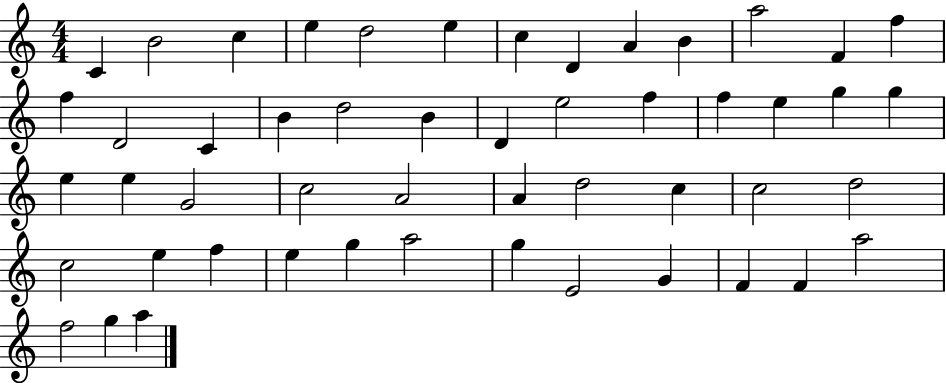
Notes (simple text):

C4/q B4/h C5/q E5/q D5/h E5/q C5/q D4/q A4/q B4/q A5/h F4/q F5/q F5/q D4/h C4/q B4/q D5/h B4/q D4/q E5/h F5/q F5/q E5/q G5/q G5/q E5/q E5/q G4/h C5/h A4/h A4/q D5/h C5/q C5/h D5/h C5/h E5/q F5/q E5/q G5/q A5/h G5/q E4/h G4/q F4/q F4/q A5/h F5/h G5/q A5/q